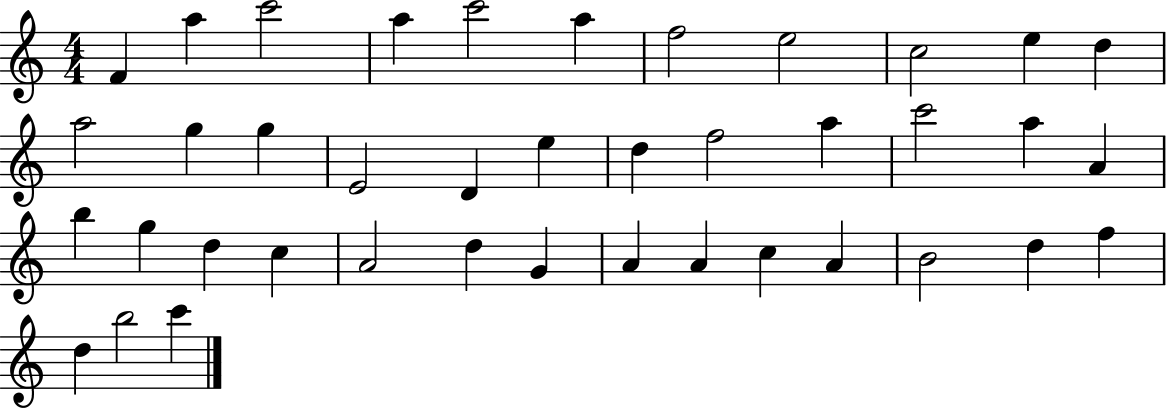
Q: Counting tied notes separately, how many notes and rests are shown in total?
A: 40